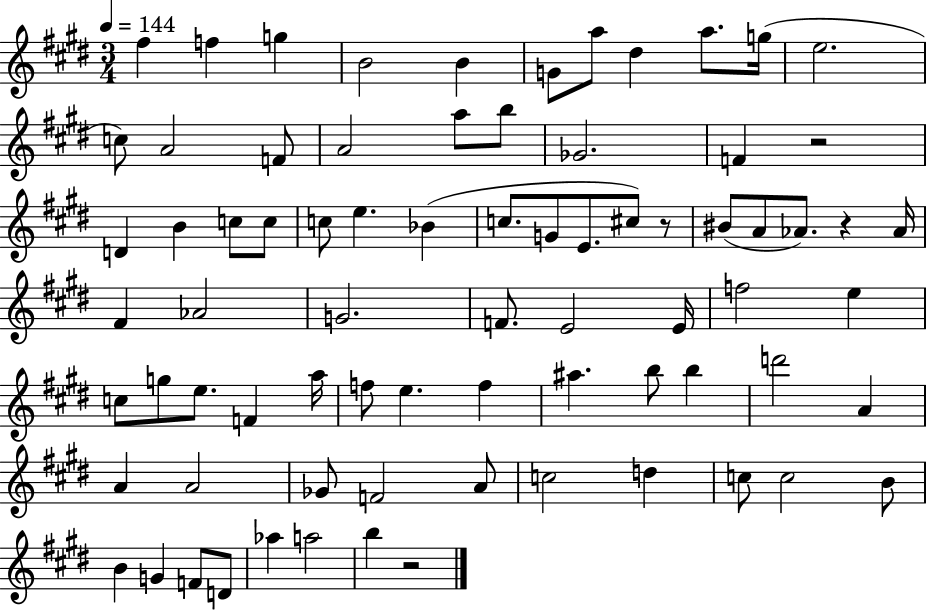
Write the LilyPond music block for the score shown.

{
  \clef treble
  \numericTimeSignature
  \time 3/4
  \key e \major
  \tempo 4 = 144
  fis''4 f''4 g''4 | b'2 b'4 | g'8 a''8 dis''4 a''8. g''16( | e''2. | \break c''8) a'2 f'8 | a'2 a''8 b''8 | ges'2. | f'4 r2 | \break d'4 b'4 c''8 c''8 | c''8 e''4. bes'4( | c''8. g'8 e'8. cis''8) r8 | bis'8( a'8 aes'8.) r4 aes'16 | \break fis'4 aes'2 | g'2. | f'8. e'2 e'16 | f''2 e''4 | \break c''8 g''8 e''8. f'4 a''16 | f''8 e''4. f''4 | ais''4. b''8 b''4 | d'''2 a'4 | \break a'4 a'2 | ges'8 f'2 a'8 | c''2 d''4 | c''8 c''2 b'8 | \break b'4 g'4 f'8 d'8 | aes''4 a''2 | b''4 r2 | \bar "|."
}